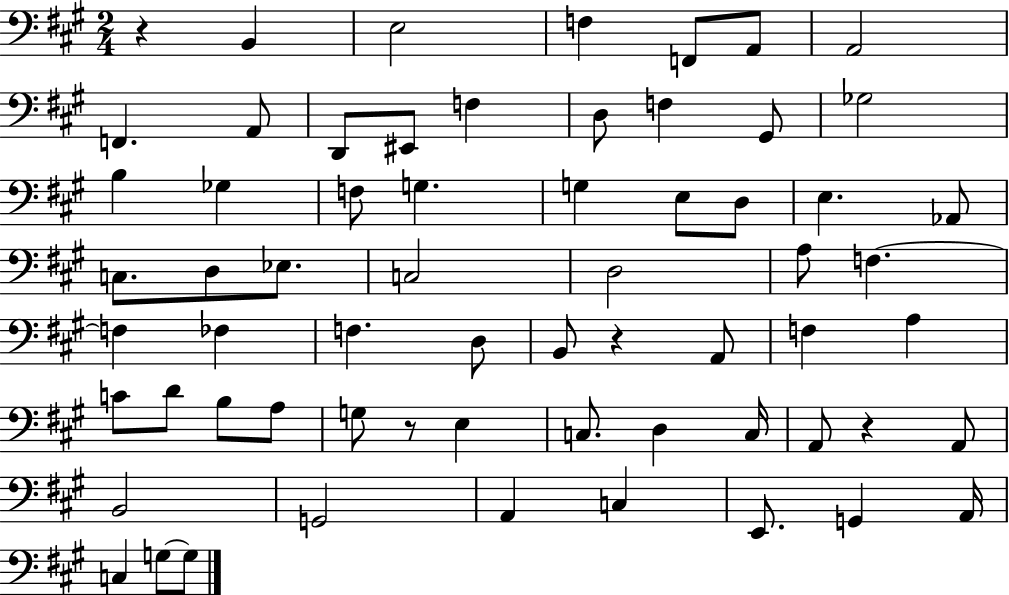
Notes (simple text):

R/q B2/q E3/h F3/q F2/e A2/e A2/h F2/q. A2/e D2/e E#2/e F3/q D3/e F3/q G#2/e Gb3/h B3/q Gb3/q F3/e G3/q. G3/q E3/e D3/e E3/q. Ab2/e C3/e. D3/e Eb3/e. C3/h D3/h A3/e F3/q. F3/q Fb3/q F3/q. D3/e B2/e R/q A2/e F3/q A3/q C4/e D4/e B3/e A3/e G3/e R/e E3/q C3/e. D3/q C3/s A2/e R/q A2/e B2/h G2/h A2/q C3/q E2/e. G2/q A2/s C3/q G3/e G3/e